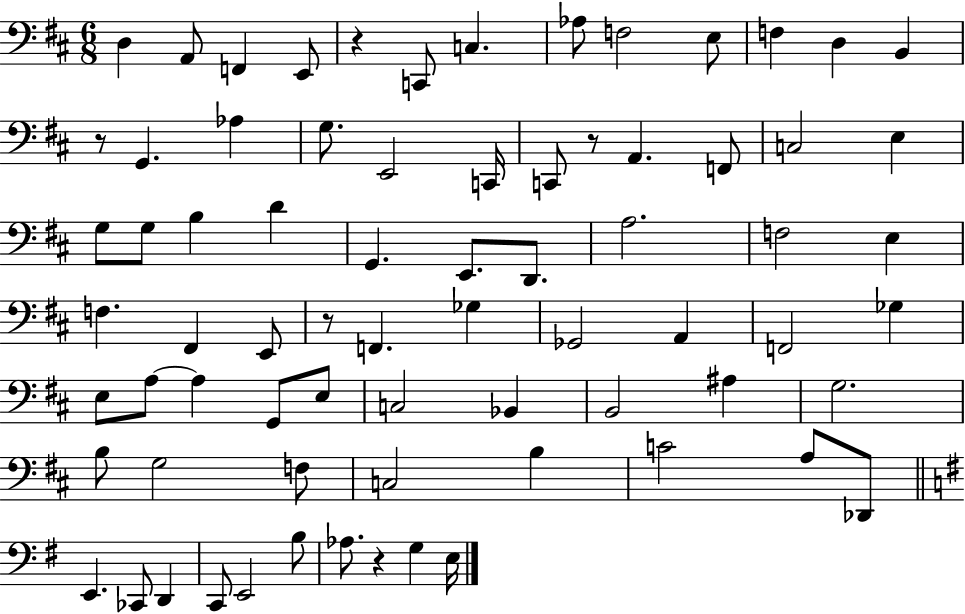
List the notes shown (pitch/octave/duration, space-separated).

D3/q A2/e F2/q E2/e R/q C2/e C3/q. Ab3/e F3/h E3/e F3/q D3/q B2/q R/e G2/q. Ab3/q G3/e. E2/h C2/s C2/e R/e A2/q. F2/e C3/h E3/q G3/e G3/e B3/q D4/q G2/q. E2/e. D2/e. A3/h. F3/h E3/q F3/q. F#2/q E2/e R/e F2/q. Gb3/q Gb2/h A2/q F2/h Gb3/q E3/e A3/e A3/q G2/e E3/e C3/h Bb2/q B2/h A#3/q G3/h. B3/e G3/h F3/e C3/h B3/q C4/h A3/e Db2/e E2/q. Cb2/e D2/q C2/e E2/h B3/e Ab3/e. R/q G3/q E3/s